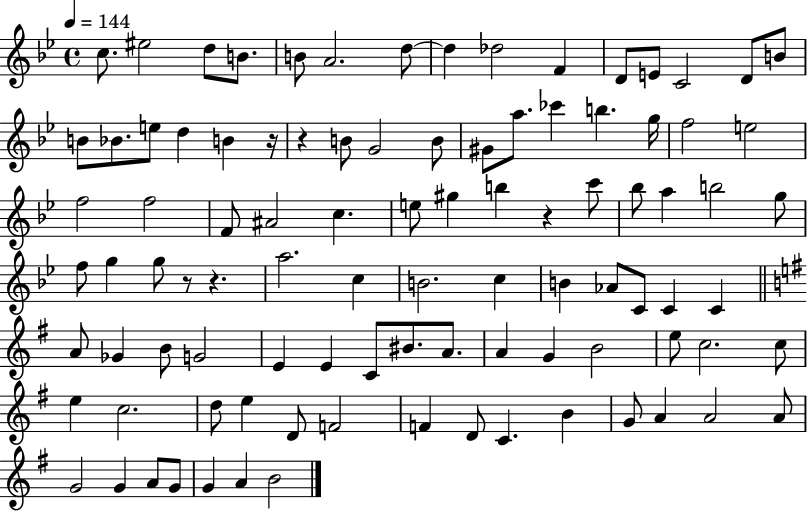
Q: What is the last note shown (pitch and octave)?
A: B4